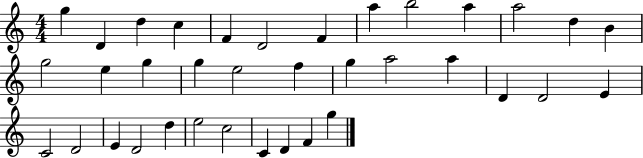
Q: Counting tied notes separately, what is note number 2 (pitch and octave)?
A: D4